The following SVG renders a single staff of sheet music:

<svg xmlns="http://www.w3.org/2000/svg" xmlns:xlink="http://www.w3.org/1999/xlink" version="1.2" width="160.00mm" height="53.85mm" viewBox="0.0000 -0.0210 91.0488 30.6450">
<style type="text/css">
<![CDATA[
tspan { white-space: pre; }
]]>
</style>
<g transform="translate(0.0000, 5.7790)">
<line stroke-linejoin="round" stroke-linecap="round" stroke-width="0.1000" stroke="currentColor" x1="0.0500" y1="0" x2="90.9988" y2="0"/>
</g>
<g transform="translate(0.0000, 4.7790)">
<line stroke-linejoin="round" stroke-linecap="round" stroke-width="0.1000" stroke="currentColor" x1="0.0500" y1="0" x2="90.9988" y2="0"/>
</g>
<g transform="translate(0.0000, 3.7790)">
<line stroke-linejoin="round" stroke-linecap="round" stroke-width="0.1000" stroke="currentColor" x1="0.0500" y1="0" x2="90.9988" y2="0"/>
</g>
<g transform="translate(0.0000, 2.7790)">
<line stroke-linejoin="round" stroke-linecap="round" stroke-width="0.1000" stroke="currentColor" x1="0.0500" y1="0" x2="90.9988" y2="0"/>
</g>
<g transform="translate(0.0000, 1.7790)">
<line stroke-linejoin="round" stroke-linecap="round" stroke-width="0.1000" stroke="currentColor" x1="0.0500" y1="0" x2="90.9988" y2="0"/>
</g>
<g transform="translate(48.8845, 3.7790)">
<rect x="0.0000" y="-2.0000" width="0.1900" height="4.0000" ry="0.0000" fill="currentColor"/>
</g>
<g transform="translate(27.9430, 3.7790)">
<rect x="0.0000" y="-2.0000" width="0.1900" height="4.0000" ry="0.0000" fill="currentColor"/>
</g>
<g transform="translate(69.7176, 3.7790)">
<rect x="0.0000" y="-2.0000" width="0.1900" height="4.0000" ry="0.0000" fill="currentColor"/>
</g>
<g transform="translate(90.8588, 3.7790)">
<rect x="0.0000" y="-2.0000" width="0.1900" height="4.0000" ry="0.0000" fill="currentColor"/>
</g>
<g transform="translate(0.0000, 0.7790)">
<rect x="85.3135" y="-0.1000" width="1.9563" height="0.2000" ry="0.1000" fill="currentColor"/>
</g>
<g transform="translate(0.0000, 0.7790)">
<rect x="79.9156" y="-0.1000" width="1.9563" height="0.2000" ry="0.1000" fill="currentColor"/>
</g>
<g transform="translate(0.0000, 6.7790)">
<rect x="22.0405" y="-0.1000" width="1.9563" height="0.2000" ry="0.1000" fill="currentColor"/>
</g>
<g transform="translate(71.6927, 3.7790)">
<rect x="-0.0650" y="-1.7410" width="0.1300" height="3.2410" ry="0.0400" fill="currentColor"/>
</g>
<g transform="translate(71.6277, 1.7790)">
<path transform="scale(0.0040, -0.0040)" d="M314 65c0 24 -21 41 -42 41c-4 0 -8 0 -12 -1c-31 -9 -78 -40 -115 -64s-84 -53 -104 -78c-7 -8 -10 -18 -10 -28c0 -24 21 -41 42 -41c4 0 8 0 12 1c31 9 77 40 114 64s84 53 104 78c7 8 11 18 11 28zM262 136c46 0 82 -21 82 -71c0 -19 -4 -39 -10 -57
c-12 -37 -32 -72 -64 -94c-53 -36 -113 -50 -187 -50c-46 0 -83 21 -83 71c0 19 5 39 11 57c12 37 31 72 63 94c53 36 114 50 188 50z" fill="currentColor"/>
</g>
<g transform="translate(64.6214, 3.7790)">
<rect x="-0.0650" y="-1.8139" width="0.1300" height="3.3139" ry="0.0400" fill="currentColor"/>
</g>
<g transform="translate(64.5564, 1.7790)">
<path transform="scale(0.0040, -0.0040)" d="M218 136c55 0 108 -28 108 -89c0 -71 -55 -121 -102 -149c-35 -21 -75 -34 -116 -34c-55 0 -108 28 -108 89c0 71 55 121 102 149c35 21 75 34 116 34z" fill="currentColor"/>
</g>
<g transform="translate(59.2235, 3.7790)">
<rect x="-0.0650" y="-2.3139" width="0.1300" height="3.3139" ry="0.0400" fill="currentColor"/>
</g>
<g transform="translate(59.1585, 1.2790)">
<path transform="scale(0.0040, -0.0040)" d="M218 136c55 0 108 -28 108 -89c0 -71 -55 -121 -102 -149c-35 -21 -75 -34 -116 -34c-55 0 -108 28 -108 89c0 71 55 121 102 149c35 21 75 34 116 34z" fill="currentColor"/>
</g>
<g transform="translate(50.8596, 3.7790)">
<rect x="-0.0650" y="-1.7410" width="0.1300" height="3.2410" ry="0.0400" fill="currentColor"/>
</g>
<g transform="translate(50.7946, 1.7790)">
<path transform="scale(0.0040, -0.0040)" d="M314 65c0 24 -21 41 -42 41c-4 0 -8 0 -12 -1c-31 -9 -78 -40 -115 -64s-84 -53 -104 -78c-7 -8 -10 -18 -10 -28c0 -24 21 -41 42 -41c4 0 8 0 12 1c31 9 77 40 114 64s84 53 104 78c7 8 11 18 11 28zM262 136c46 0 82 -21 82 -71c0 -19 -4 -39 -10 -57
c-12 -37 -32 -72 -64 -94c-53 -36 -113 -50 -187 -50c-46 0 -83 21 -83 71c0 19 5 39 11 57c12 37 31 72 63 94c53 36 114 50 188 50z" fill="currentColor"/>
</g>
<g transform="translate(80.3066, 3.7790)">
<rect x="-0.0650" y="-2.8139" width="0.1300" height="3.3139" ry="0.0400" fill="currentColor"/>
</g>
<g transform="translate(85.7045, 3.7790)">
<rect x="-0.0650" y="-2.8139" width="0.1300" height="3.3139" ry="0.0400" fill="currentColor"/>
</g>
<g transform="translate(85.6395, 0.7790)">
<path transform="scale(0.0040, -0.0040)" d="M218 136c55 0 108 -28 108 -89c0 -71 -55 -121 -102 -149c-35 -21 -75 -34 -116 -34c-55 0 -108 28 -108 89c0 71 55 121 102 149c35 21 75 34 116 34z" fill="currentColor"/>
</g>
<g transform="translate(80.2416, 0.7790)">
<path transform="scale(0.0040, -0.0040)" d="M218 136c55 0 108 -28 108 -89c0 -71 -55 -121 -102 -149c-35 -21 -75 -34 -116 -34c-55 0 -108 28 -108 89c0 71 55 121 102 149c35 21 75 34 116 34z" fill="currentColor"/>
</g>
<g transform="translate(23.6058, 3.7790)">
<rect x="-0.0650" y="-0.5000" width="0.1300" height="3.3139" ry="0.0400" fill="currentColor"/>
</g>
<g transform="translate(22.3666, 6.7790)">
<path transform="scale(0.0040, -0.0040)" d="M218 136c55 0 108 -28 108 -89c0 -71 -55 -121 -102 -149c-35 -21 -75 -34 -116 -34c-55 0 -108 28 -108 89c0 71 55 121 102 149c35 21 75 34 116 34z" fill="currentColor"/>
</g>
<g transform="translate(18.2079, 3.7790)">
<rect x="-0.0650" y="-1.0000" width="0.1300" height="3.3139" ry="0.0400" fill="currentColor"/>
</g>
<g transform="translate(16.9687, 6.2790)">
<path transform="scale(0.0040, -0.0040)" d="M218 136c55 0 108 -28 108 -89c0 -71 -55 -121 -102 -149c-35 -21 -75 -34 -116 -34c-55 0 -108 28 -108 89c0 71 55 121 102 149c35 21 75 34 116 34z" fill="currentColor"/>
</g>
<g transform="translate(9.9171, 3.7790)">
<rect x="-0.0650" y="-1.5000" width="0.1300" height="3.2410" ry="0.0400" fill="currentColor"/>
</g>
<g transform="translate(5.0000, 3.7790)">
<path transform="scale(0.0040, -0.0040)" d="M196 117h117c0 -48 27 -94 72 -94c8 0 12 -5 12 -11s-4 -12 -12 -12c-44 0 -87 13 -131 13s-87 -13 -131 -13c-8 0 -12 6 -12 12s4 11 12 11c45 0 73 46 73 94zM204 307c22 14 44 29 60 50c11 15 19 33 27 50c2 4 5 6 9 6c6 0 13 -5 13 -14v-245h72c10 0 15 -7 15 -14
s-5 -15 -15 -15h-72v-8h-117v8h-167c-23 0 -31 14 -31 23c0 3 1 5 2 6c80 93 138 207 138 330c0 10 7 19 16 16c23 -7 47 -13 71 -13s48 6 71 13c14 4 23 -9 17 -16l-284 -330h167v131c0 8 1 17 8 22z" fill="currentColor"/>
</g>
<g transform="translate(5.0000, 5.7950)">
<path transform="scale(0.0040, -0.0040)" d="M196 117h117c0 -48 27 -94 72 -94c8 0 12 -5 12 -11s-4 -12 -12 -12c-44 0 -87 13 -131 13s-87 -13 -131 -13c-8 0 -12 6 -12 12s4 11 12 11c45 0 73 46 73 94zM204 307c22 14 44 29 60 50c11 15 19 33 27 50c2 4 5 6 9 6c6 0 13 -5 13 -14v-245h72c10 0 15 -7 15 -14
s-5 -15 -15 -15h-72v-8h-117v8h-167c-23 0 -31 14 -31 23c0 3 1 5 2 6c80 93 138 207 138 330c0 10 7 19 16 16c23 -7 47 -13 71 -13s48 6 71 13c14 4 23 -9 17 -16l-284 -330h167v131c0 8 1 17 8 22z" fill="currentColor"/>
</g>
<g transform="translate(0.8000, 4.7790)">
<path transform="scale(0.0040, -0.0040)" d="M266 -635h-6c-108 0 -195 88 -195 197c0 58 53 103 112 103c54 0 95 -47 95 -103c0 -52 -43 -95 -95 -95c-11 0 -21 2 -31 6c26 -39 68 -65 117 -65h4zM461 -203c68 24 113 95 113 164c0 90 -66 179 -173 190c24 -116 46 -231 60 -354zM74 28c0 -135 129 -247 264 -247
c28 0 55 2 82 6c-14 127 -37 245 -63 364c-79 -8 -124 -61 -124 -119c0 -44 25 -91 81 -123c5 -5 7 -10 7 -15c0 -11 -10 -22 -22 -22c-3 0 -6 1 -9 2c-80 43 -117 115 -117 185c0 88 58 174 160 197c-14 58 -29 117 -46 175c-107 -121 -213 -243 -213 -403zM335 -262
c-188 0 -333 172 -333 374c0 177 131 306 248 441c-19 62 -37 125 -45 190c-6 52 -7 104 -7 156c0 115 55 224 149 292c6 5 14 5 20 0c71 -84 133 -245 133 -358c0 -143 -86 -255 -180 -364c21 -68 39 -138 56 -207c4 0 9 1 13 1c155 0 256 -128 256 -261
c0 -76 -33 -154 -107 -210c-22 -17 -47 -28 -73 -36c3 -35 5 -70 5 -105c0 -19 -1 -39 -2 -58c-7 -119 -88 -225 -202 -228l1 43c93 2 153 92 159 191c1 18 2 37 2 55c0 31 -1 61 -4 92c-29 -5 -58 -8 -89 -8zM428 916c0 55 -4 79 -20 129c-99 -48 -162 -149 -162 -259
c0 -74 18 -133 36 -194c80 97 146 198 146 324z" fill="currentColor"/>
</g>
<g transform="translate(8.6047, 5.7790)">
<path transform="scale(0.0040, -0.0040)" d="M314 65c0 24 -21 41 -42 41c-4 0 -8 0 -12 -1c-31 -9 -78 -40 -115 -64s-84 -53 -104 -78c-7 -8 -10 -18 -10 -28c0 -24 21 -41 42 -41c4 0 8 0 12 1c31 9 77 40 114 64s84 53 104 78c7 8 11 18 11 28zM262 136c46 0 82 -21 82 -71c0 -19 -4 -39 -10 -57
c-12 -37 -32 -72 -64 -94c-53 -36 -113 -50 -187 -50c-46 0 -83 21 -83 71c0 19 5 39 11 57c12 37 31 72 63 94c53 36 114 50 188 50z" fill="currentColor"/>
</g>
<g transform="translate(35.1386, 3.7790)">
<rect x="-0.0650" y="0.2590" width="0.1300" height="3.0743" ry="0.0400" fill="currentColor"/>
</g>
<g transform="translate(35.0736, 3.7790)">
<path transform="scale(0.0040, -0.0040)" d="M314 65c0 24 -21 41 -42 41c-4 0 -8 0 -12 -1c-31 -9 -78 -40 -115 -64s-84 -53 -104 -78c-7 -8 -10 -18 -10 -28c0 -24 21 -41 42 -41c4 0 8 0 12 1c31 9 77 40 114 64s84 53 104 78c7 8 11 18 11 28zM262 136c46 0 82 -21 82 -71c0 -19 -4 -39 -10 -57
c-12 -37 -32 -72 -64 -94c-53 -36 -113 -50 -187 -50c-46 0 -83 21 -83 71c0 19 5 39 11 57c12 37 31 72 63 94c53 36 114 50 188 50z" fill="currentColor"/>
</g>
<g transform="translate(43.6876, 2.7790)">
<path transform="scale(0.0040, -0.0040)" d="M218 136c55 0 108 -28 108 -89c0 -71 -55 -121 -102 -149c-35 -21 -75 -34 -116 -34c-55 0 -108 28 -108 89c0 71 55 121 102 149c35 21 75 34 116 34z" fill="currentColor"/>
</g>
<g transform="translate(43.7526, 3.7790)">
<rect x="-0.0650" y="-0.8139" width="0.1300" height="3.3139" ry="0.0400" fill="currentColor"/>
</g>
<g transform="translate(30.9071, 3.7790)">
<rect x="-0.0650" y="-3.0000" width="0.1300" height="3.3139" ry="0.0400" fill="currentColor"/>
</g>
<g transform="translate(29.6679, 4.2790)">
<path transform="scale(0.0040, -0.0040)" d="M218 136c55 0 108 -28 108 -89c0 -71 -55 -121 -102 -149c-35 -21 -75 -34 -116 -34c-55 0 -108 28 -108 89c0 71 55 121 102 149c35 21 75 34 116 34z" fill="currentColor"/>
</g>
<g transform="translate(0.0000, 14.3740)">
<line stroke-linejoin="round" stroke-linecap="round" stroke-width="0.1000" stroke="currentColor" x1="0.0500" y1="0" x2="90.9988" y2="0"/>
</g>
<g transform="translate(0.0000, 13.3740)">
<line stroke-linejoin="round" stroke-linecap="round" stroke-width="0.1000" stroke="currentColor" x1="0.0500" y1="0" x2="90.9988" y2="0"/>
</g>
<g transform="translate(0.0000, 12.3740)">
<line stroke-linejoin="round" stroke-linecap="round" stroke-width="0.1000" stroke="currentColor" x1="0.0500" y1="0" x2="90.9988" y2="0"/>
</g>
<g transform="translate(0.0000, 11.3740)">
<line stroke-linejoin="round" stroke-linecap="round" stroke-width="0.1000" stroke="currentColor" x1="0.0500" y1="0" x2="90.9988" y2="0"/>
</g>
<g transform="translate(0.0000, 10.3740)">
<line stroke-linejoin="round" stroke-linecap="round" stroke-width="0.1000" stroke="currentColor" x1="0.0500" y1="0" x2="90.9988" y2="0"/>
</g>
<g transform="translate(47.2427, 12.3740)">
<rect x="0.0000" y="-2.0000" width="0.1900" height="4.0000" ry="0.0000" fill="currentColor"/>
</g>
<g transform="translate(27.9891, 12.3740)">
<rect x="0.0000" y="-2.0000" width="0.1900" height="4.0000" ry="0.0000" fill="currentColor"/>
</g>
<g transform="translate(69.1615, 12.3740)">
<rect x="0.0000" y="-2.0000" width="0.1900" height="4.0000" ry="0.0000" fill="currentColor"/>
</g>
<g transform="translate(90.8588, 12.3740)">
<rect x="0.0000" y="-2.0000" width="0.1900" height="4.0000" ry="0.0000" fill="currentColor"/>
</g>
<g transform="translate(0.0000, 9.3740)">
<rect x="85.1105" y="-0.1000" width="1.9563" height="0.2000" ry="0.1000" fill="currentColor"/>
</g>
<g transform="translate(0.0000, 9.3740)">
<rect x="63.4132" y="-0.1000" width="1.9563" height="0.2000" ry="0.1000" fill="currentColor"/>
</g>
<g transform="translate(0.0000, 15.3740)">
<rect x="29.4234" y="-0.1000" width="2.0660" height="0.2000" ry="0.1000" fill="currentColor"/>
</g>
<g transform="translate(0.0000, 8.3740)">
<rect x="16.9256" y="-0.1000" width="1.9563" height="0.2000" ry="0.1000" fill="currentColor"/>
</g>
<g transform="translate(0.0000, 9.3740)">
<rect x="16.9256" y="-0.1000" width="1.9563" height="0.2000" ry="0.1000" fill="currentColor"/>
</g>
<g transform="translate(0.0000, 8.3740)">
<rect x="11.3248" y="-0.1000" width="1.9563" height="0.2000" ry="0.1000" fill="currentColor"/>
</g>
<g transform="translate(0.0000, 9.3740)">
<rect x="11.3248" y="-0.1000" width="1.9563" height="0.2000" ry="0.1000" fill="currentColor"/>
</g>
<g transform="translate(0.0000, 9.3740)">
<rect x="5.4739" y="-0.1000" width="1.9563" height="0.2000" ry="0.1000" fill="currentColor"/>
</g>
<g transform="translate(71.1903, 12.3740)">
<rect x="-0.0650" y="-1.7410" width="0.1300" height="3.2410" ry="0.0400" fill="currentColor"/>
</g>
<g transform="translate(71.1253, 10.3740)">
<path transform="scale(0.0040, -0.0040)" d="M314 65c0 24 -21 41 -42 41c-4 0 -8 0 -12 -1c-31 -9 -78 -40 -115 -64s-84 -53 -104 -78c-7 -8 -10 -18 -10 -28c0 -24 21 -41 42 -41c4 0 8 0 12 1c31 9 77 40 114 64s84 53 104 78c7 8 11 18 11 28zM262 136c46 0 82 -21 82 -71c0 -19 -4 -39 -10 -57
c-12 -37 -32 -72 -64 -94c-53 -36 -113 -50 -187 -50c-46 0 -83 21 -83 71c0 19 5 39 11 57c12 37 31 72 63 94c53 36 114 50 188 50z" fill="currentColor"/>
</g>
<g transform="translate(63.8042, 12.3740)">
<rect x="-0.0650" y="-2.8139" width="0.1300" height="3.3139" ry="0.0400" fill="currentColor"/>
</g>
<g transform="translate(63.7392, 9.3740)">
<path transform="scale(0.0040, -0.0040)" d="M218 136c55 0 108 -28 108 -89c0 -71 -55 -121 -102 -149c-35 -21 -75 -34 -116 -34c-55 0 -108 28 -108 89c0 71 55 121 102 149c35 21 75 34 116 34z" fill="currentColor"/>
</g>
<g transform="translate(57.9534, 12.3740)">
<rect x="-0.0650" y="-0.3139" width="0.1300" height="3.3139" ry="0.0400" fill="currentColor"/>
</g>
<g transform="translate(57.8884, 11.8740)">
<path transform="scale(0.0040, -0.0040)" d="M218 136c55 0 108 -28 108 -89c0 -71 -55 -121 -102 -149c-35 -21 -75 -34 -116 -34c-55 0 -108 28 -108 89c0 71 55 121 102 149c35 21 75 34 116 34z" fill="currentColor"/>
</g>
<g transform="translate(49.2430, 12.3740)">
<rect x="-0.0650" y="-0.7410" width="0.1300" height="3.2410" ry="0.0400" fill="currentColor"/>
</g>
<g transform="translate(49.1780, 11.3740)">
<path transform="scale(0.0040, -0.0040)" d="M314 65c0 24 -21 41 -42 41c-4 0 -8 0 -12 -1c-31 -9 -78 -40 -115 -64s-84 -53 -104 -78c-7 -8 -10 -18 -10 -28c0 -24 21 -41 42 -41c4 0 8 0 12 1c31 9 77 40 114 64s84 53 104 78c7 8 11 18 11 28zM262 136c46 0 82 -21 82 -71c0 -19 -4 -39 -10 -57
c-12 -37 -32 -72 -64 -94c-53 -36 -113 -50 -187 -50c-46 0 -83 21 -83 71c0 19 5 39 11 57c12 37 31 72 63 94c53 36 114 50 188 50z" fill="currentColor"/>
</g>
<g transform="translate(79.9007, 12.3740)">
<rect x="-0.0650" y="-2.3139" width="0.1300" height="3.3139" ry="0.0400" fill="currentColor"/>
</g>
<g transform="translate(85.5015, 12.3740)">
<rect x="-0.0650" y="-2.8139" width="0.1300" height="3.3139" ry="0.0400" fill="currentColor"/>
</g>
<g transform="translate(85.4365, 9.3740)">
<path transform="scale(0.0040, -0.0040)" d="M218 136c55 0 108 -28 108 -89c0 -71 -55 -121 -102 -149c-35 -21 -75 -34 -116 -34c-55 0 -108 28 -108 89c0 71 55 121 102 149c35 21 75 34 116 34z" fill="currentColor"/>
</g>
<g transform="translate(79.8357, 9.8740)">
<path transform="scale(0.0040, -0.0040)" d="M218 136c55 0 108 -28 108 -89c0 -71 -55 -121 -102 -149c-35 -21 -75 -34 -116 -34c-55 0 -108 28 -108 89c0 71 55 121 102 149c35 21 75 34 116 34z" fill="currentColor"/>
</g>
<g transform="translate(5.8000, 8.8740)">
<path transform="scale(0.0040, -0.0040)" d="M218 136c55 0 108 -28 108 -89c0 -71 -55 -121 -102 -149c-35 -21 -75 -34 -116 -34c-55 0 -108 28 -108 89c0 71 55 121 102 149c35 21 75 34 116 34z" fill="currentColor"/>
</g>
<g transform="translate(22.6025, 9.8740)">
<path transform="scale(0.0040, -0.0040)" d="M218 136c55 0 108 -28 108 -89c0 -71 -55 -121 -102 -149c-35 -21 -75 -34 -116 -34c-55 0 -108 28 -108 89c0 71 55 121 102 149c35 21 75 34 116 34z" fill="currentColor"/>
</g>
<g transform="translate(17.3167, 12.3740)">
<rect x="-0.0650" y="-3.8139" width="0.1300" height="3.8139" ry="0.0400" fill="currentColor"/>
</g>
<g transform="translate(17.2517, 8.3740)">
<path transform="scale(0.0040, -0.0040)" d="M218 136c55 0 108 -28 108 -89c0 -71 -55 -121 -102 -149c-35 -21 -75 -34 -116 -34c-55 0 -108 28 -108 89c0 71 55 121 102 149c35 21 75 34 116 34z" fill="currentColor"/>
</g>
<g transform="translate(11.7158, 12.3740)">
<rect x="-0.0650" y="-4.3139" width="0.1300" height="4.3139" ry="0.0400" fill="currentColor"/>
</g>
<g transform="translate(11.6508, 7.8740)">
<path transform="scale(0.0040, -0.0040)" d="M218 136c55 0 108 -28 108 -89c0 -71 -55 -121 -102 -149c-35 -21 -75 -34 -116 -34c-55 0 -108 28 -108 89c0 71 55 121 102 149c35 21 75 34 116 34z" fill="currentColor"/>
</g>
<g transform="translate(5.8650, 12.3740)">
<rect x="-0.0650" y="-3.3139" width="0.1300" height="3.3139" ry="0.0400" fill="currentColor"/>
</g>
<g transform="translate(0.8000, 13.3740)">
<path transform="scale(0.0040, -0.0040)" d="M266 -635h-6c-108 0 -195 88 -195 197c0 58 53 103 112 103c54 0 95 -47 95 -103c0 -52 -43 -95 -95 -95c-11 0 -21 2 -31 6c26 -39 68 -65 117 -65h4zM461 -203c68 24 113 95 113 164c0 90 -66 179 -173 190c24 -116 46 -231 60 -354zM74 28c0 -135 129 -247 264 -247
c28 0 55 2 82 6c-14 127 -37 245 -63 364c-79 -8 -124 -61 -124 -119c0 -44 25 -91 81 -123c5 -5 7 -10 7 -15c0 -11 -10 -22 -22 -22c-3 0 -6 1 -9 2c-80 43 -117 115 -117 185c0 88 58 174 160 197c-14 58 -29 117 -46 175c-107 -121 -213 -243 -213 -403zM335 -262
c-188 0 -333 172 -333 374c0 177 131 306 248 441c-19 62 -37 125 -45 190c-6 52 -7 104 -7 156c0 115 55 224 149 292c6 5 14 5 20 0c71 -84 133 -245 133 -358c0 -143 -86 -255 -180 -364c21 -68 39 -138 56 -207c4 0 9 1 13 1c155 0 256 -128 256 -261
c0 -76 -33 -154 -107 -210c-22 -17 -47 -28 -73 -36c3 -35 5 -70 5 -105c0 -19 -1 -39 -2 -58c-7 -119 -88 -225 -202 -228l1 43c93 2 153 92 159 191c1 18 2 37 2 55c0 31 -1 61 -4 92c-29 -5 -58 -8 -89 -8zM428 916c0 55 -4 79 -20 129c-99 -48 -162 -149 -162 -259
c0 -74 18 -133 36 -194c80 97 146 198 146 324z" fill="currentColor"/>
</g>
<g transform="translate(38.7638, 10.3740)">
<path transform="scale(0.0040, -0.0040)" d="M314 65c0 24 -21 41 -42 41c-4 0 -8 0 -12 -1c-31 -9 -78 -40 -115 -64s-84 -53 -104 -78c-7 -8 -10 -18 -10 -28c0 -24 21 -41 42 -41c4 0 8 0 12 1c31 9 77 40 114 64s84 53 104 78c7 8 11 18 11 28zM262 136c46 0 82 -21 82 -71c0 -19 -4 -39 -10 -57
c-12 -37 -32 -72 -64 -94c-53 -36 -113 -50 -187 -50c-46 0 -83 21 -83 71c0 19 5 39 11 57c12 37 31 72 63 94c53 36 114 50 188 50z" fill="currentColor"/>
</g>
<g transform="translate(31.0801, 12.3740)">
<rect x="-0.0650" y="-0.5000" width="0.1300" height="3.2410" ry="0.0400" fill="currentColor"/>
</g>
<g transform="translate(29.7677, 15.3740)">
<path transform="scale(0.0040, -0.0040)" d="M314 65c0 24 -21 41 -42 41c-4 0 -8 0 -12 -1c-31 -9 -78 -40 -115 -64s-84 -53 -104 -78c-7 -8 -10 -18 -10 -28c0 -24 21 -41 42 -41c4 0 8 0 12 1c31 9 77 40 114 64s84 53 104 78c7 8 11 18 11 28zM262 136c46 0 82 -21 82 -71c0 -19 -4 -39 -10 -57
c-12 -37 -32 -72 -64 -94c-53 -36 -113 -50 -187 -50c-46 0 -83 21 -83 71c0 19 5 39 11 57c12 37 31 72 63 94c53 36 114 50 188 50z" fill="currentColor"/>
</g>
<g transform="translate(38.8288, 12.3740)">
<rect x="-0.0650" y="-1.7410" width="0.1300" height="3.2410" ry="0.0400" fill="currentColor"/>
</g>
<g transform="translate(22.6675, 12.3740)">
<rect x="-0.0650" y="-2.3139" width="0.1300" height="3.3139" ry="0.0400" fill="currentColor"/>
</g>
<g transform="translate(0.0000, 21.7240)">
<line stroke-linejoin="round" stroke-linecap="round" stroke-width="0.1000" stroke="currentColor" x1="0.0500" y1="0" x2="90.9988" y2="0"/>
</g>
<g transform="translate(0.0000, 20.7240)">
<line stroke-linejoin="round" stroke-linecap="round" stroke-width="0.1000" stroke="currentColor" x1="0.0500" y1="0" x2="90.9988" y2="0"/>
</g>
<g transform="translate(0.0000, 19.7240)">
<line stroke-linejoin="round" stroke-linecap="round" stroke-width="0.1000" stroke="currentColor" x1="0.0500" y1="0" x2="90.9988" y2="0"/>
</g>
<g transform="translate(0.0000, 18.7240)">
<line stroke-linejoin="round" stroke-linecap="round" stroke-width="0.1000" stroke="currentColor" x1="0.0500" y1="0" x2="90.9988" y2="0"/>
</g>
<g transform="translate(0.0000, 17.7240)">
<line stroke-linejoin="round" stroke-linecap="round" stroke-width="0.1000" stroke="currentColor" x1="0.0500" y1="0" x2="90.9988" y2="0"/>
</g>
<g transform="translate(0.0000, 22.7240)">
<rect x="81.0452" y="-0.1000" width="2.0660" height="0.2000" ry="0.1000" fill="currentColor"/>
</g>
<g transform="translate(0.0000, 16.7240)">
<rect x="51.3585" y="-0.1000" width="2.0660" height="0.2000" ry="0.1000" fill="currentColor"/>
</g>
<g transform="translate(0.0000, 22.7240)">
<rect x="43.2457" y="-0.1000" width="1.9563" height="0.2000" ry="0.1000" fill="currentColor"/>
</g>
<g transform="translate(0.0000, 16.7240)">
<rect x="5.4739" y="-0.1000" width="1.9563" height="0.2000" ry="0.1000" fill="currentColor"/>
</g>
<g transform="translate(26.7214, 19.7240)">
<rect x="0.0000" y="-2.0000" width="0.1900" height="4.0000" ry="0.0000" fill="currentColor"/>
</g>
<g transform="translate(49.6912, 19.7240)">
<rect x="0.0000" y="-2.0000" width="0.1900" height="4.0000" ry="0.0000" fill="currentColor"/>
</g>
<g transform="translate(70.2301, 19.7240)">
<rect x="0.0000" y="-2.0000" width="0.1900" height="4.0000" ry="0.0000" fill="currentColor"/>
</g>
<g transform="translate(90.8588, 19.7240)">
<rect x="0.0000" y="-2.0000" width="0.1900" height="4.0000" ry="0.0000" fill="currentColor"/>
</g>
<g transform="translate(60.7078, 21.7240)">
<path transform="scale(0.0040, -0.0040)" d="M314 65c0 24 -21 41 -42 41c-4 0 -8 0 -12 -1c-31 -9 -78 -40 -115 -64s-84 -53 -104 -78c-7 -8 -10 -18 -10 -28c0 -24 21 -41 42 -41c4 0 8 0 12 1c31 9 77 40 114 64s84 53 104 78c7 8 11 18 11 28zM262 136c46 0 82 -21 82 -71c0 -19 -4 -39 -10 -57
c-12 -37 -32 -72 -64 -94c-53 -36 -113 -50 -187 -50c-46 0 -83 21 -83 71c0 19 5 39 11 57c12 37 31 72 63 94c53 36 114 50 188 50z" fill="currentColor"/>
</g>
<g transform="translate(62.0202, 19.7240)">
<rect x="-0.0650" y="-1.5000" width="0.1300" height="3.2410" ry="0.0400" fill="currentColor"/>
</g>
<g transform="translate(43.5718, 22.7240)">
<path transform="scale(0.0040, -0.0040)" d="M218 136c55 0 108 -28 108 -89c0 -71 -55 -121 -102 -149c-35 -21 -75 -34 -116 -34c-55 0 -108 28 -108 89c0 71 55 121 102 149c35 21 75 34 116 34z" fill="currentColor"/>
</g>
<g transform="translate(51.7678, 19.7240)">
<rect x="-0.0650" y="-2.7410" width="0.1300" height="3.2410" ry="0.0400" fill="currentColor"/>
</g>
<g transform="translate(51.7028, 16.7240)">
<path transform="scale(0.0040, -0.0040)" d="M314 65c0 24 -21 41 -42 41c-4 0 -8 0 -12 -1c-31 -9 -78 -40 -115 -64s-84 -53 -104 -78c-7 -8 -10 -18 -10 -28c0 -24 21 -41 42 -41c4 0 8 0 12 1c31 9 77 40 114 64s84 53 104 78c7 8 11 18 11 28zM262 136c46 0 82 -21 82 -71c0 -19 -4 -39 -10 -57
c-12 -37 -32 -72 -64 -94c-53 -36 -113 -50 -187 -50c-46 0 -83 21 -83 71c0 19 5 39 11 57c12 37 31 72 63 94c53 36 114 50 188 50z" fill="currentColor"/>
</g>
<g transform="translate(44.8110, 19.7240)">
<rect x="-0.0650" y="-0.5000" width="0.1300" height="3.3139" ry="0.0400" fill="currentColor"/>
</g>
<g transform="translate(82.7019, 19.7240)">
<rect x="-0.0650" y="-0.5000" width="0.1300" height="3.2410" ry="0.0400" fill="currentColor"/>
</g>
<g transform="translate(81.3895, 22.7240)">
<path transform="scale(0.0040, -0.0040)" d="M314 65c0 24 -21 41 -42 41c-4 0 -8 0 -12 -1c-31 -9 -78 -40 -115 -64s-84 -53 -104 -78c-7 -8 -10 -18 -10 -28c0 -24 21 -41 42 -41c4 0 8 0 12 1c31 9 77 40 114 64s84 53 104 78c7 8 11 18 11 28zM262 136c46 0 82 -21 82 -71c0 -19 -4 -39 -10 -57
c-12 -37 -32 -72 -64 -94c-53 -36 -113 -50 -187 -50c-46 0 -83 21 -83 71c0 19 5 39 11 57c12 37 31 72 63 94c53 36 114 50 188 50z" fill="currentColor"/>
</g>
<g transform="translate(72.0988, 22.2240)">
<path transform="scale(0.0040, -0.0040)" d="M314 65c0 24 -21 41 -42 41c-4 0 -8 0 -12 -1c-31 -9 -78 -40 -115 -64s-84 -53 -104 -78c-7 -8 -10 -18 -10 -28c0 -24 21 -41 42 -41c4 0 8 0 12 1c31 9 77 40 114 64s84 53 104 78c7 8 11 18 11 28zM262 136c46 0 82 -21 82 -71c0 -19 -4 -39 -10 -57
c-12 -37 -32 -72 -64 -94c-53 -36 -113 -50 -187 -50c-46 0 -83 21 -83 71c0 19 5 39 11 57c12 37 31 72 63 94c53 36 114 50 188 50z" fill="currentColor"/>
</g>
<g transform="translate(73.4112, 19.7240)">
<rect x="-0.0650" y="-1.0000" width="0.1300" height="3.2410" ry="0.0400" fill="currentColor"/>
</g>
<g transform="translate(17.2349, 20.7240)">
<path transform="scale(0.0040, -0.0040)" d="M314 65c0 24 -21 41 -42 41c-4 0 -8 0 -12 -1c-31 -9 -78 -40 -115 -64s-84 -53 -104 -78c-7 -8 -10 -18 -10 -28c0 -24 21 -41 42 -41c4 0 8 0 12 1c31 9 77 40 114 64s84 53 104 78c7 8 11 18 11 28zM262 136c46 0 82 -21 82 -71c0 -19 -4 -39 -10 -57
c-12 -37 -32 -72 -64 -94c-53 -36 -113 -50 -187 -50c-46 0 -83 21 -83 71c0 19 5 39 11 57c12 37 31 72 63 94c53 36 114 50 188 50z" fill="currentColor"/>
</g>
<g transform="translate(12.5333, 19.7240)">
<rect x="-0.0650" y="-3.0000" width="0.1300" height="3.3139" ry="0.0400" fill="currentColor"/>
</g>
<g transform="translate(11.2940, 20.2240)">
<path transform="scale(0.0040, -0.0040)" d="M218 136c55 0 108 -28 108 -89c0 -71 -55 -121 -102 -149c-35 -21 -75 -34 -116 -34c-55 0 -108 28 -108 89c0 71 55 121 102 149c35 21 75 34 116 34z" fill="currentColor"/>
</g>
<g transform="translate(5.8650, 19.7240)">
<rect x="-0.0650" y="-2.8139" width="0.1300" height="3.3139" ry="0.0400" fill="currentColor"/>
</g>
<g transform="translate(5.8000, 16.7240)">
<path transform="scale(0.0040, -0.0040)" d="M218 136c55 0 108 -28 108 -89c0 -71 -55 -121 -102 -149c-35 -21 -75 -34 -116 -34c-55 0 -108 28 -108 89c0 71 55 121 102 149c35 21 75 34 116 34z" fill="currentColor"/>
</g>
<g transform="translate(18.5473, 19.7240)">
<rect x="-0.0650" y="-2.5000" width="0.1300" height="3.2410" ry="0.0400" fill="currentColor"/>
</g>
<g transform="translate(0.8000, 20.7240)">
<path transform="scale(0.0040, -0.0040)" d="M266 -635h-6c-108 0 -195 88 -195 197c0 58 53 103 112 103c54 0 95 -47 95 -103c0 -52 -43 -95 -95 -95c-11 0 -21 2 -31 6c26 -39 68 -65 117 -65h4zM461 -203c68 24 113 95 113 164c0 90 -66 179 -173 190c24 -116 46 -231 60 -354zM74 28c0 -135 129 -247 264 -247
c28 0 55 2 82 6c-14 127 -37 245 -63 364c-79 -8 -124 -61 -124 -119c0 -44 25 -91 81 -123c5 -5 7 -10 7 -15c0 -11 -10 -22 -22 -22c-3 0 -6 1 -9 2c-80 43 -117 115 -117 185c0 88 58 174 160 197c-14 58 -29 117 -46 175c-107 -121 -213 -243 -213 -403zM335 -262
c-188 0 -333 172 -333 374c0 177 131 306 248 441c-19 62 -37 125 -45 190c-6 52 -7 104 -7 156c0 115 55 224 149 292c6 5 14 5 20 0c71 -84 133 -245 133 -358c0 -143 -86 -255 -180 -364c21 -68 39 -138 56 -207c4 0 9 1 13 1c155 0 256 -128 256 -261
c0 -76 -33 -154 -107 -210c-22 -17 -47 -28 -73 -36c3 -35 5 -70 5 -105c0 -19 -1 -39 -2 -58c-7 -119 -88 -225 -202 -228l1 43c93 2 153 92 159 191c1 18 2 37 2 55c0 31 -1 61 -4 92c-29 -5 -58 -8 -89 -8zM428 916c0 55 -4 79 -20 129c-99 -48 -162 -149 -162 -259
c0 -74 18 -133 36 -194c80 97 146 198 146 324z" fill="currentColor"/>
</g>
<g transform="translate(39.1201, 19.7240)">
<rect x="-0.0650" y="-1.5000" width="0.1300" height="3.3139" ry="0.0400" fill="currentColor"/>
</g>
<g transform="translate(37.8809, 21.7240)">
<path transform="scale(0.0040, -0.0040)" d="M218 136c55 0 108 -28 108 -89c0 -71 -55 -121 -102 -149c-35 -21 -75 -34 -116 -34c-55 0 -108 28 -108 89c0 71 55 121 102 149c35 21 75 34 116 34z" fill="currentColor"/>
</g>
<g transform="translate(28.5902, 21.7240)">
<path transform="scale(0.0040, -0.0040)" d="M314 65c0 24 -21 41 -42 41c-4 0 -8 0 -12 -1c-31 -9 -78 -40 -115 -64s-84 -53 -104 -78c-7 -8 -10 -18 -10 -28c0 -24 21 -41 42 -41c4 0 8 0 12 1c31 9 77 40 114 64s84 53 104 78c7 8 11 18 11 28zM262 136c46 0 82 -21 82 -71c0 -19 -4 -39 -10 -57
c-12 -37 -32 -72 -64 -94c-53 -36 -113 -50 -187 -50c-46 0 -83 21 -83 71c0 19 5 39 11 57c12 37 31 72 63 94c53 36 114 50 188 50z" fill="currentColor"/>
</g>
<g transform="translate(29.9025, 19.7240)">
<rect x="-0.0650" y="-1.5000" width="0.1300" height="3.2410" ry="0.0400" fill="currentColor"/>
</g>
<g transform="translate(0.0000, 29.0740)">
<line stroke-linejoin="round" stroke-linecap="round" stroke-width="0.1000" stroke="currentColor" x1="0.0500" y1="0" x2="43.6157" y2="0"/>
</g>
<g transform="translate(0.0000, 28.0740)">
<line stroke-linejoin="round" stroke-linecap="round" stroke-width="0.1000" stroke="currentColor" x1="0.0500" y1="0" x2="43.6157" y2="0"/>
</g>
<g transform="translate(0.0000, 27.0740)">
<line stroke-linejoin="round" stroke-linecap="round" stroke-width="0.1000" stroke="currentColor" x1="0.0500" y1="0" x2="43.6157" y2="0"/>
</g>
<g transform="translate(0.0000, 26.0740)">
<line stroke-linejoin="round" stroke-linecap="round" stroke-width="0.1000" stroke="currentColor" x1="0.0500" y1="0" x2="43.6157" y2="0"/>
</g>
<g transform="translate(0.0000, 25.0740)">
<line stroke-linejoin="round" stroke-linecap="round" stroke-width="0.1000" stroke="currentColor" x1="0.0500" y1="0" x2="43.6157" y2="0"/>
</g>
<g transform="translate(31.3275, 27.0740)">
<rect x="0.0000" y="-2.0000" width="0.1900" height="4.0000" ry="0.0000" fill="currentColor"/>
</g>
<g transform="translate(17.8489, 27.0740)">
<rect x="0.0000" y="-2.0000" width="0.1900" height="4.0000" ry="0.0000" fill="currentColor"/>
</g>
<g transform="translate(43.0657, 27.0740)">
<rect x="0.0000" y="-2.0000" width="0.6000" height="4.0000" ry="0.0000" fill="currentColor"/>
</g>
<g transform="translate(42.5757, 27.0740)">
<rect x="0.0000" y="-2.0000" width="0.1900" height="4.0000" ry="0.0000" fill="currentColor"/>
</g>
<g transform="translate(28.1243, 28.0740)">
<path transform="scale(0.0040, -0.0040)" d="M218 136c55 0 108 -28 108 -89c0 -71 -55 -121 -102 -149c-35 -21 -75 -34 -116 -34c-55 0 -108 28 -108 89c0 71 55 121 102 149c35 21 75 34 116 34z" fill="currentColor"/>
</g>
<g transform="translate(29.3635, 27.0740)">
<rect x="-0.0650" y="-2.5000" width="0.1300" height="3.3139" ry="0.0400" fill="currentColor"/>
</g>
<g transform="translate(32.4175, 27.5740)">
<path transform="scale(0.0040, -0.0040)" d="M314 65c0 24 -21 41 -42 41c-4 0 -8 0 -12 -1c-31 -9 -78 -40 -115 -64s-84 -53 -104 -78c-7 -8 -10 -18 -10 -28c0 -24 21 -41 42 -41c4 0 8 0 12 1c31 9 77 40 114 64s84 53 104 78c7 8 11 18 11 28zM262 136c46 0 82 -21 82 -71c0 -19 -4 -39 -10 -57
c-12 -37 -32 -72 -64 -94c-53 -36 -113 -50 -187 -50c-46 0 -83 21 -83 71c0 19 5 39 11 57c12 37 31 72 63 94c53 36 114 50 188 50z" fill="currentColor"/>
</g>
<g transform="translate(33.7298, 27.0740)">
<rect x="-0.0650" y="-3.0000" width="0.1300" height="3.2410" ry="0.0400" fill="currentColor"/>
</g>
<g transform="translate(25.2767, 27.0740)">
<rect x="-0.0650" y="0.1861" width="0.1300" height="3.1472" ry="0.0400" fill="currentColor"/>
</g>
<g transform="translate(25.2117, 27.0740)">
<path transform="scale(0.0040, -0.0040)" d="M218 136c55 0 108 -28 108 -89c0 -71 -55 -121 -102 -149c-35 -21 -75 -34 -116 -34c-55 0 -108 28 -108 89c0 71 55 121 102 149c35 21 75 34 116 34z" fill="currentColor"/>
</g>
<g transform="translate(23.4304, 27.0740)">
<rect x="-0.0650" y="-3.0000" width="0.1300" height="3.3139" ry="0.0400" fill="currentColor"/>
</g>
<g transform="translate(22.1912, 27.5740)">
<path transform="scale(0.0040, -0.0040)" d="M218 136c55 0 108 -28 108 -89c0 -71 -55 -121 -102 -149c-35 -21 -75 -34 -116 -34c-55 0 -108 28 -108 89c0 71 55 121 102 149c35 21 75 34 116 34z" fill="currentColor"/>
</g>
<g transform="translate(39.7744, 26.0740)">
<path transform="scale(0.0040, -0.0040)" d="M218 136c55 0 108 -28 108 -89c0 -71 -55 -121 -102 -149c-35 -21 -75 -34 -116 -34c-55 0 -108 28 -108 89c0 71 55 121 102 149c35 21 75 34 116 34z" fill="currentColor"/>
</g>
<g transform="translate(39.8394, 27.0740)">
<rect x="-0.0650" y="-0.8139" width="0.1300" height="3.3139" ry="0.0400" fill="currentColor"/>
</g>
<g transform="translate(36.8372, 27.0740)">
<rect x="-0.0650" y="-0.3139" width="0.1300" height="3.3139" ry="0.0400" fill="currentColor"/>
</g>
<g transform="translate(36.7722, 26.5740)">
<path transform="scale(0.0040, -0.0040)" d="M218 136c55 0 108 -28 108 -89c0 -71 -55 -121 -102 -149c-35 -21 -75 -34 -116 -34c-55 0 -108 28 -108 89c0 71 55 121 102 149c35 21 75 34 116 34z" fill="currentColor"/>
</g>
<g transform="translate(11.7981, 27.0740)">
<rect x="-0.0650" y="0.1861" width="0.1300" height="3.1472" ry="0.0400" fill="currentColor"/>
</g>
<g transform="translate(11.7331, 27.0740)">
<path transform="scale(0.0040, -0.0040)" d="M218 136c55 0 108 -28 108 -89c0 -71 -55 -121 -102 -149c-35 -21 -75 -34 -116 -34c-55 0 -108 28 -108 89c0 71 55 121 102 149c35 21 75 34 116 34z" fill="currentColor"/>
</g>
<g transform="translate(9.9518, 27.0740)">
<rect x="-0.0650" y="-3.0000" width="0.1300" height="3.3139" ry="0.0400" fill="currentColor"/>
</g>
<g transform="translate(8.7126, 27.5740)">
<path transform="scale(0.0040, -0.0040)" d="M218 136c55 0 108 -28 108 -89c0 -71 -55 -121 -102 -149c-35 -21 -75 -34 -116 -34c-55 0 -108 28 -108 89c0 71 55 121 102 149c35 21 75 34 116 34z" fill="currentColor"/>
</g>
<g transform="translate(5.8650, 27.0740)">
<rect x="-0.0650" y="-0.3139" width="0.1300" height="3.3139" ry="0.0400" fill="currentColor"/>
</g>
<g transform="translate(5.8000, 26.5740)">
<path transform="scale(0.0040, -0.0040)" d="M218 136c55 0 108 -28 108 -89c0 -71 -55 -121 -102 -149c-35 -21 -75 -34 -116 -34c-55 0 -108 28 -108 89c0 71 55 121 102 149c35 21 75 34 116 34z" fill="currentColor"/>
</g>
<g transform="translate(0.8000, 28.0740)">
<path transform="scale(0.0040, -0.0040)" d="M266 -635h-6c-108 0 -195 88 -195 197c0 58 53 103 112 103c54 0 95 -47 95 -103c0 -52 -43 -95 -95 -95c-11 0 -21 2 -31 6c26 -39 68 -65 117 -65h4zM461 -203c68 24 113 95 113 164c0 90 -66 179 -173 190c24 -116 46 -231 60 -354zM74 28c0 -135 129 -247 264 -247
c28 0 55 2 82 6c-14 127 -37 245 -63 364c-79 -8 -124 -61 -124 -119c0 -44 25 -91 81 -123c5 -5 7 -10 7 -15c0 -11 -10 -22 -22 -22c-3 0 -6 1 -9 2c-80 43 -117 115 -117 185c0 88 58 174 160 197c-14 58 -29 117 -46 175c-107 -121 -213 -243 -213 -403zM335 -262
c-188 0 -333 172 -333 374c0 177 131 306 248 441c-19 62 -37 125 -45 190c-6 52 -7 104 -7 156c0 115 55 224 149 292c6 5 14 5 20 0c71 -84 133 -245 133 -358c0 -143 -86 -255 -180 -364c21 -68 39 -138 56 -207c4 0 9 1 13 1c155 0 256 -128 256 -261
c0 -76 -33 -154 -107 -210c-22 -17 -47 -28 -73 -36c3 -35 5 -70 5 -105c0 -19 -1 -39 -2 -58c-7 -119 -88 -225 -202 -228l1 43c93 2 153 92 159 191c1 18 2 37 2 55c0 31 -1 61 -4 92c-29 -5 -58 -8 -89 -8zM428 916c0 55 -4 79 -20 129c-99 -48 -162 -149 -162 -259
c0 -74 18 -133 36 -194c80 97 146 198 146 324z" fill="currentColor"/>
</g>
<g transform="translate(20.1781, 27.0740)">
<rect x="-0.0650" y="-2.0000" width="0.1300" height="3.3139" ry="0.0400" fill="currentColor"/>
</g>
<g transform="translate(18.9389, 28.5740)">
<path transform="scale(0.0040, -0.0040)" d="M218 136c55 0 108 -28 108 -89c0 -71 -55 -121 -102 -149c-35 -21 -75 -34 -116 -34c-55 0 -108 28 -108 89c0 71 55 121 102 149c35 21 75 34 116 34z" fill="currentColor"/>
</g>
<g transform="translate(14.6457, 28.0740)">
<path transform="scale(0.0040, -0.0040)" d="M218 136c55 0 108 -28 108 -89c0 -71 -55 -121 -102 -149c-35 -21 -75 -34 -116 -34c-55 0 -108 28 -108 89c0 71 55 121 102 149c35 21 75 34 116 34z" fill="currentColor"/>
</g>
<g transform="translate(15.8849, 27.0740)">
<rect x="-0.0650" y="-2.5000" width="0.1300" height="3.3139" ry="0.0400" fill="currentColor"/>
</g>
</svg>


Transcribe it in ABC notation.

X:1
T:
M:4/4
L:1/8
K:C
E4 D2 C2 | A2 B4 d2 | f4 g2 f2 | f4 a2 a2 |
b2 d'2 c'2 g2 | C4 f4 | d4 c2 a2 | f4 g2 a2 |
a2 A2 G4 | E4 E2 C2 | a4 E4 | D4 C4 |
c2 A2 B2 G2 | F2 A2 B2 G2 | A4 c2 d2 |]